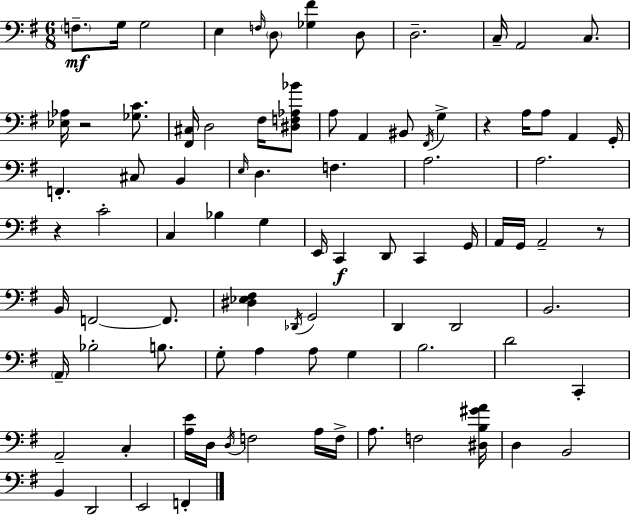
F3/e. G3/s G3/h E3/q {F3/s} D3/e [Gb3,F#4]/q D3/e D3/h. C3/s A2/h C3/e. [Eb3,Ab3]/s R/h [Gb3,C4]/e. [F#2,C#3]/s D3/h F#3/s [D#3,F3,Ab3,Bb4]/e A3/e A2/q B#2/e {F#2/s} G3/q R/q A3/s A3/e A2/q G2/s F2/q. C#3/e B2/q {E3/s} D3/q. F3/q. A3/h. A3/h. R/q C4/h C3/q Bb3/q G3/q E2/s C2/q D2/e C2/q G2/s A2/s G2/s A2/h R/e B2/s F2/h F2/e. [D#3,Eb3,F#3]/q {Db2/s} G2/h D2/q D2/h B2/h. A2/s Bb3/h B3/e. G3/e A3/q A3/e G3/q B3/h. D4/h C2/q A2/h C3/q [A3,E4]/s D3/s {D3/s} F3/h A3/s F3/s A3/e. F3/h [D#3,B3,G#4,A4]/s D3/q B2/h B2/q D2/h E2/h F2/q